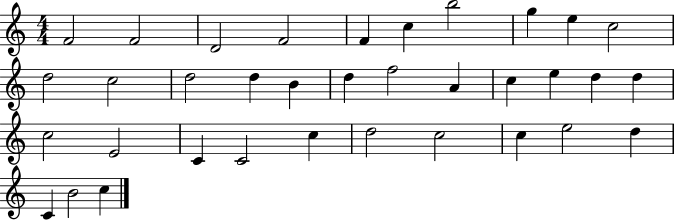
{
  \clef treble
  \numericTimeSignature
  \time 4/4
  \key c \major
  f'2 f'2 | d'2 f'2 | f'4 c''4 b''2 | g''4 e''4 c''2 | \break d''2 c''2 | d''2 d''4 b'4 | d''4 f''2 a'4 | c''4 e''4 d''4 d''4 | \break c''2 e'2 | c'4 c'2 c''4 | d''2 c''2 | c''4 e''2 d''4 | \break c'4 b'2 c''4 | \bar "|."
}